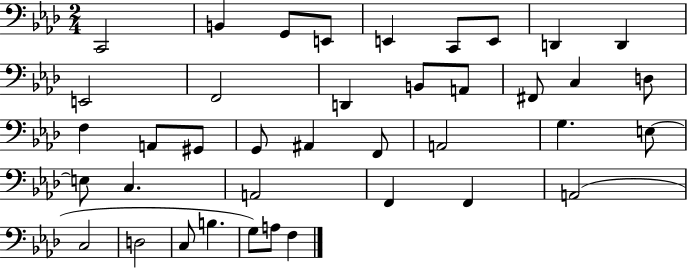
X:1
T:
M:2/4
L:1/8
K:Ab clef=bass
C,,4 | =B,,2 G,, =E,, | =E,,2 C,, =E,, | =D,,2 =D,,2 |
=E,,4 | F,,4 | =D,,2 =B,, =A,, | ^F,, C,2 =D, |
F,2 =A,, ^G,, | G,, ^A,,2 F,, | =A,,4 | G,3 =E,- |
=E, C,3 | =A,,4 | F,,2 F,,2 | (=A,,4 |
C,4 | =D,4 | C, =B,3 | G,) =A, F,2 |]